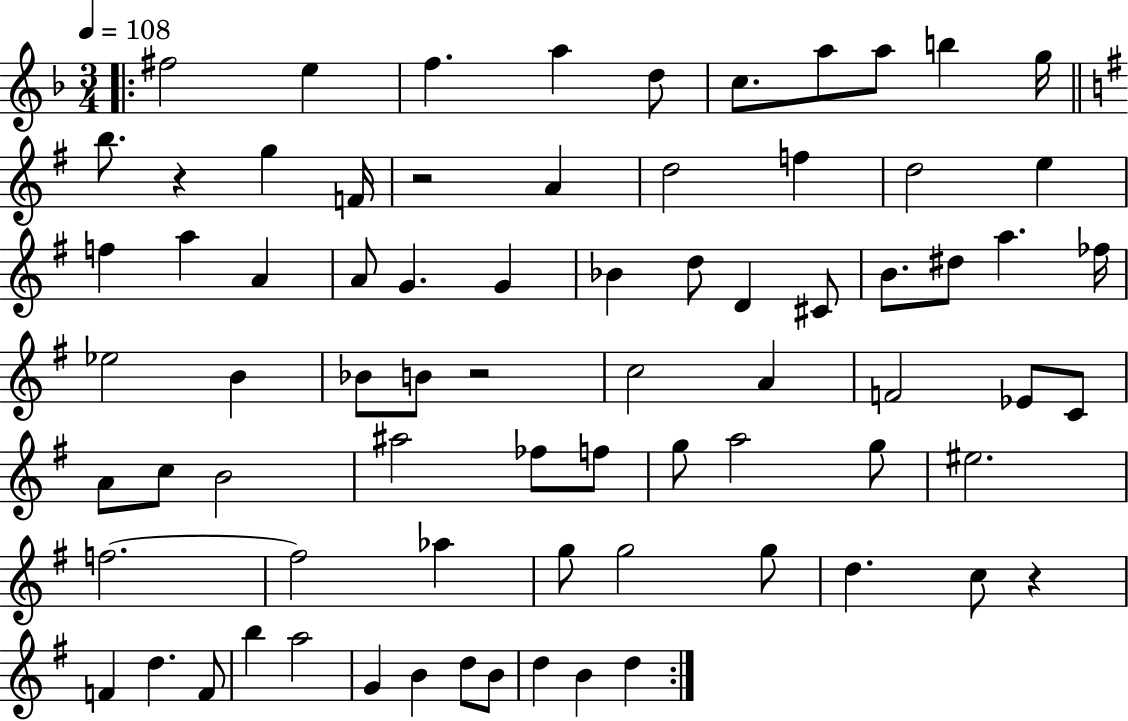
X:1
T:
M:3/4
L:1/8
Q:1/4=108
K:F
|: ^f4 e2 | f3 a2 d | c3/2 a a =b2 g/2 ||
K:Em
b3/2 z2 g2 =F/2 | z4 A2 | d4 =f2 | d4 e2 |
=f2 a2 A2 | A G3 G2 | _B2 d D2 ^C | B3/2 ^d a3 _f/2 |
_e4 B2 | _B =B z4 | c4 A2 | =F4 _E C |
A c B4 | ^a4 _f =f | g a4 g | ^e6 |
=f6- | =f4 _a2 | g g4 g | d3 c z2 |
=F2 d3 =F | b2 a4 | G2 B2 d B | d2 B2 d2 :|